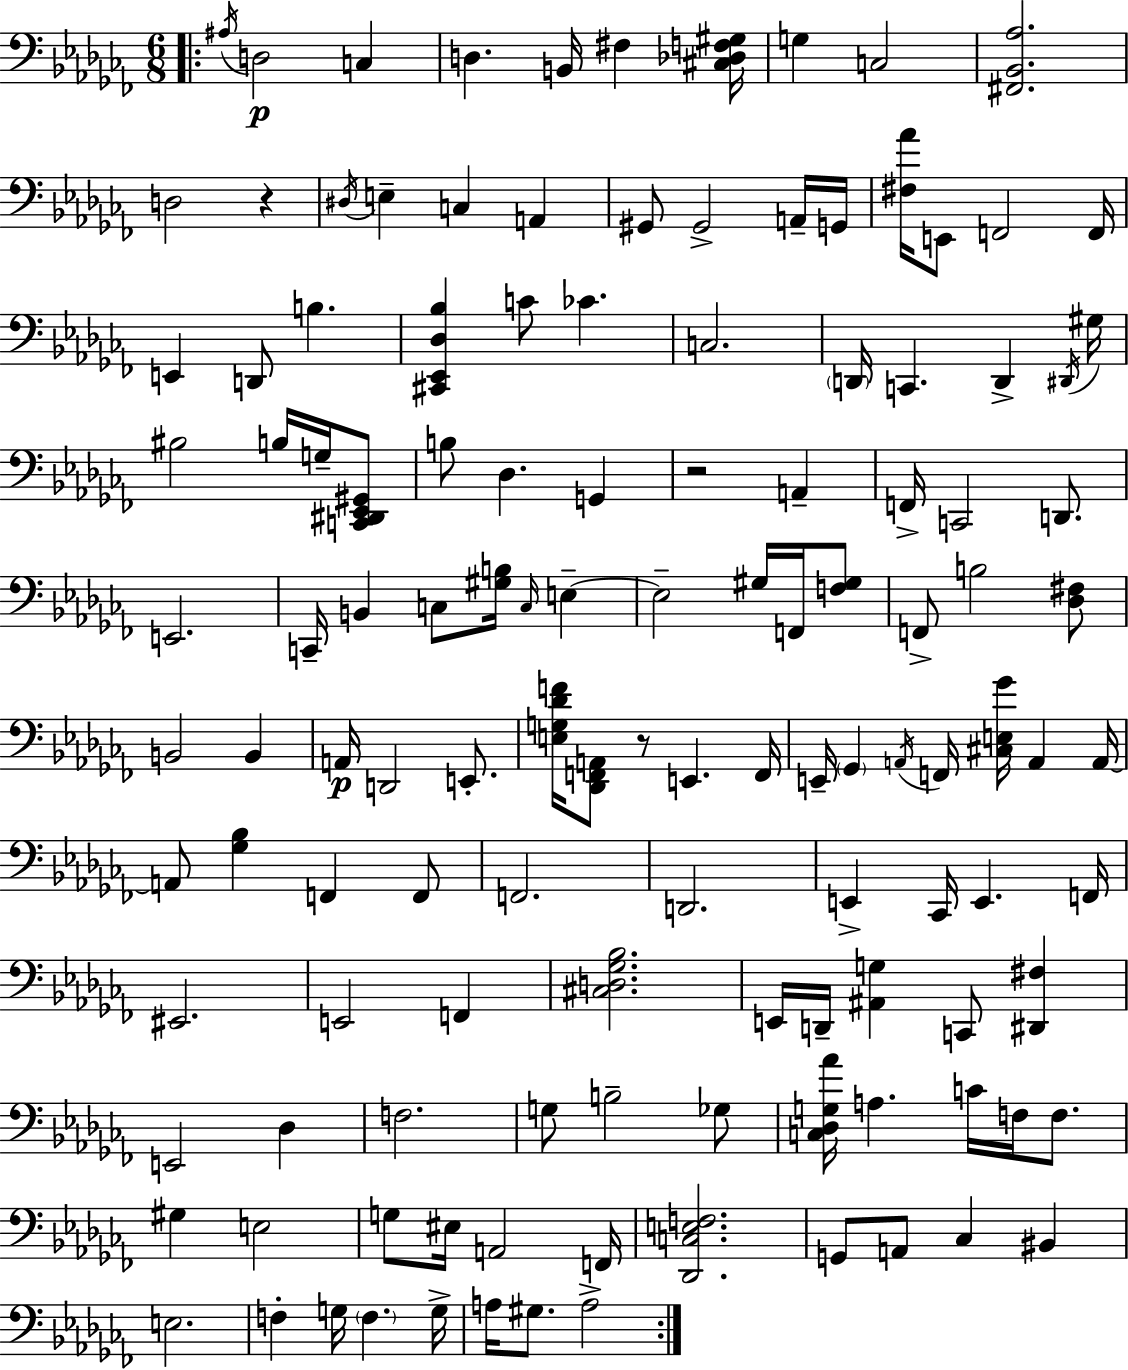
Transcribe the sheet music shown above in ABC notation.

X:1
T:
M:6/8
L:1/8
K:Abm clef=bass
|: {/^A,/2} !p!=D,4 =C,2 | =D,3 =B,,/2 ^F,2 [^C,_D,=F,^G,]/2 | =G,2 =C,4 | [^F,,B,,A,]6 |
=D,4 z2 | {/^D,/2} !tenuto!=E,2 =C,2 =A,,2 | ^G,, !accent!^G,,4 !tenuto!=A,,/2 =G,,/2 | [^F,A]/2 =E,, =F,,4 =F,,/2 |
=E,,2 =D,, =B,3 | [^C,,E,,D,B,]2 =C _C3 | =C,6 | =D,,/2 =C,,3 !accent!=D,,2 {/^D,,/2} ^G,/2 |
^B,4 =B,/2 !tenuto!=G,/2 [=C,,^D,,E,,^G,,] | =B, D,3 =G,,2 | z4 !tenuto!=A,,2 | !accent!=F,,/2 =C,,4 =D,,3/2 |
=E,,6 | !tenuto!=C,,/2 =B,,2 =C, [^G,=B,]/2 {=C,/2} !tenuto!=E,2- | !tenuto!=E,4 ^G,/2 =F,,/2 [=F,^G,] | !accent!=F,, =B,4 [D,^F,] |
=B,,4 =B,,2 | !p!=A,,/2 =D,,4 .=E,,3/2 | [=E,=G,D=F]/2 [D,,=F,,=A,,] z =E,,3 =F,,/2 | !tenuto!=E,,/2 G,,2 {/=A,,/2} =F,,/2 [^C,=E,G]/2 =A,,2 =A,,/2- |
=A,, [G,B,]2 =F,,2 =F,, | =F,,6 | =D,,6 | !accent!=E,,2 C,,/2 =E,,3 =F,,/2 |
^E,,6 | =E,,4 =F,,2 | [^C,=D,G,B,]6 | =E,,/2 !tenuto!=D,,/2 [^A,,=G,]2 =C,, [^D,,^F,]2 |
=E,,4 D,2 | =F,6 | =G, !tenuto!=B,4 _G, | [=C,D,=G,A]/2 =A,3 =C/2 =F,/2 =F,3/2 |
^G,2 =E,4 | =G, ^E,/2 =A,,4 =F,,/2 | [D,,=C,=E,=F,]6 | =G,, =A,, C,2 ^B,,2 |
=E,6 | .=F,2 =G,/2 =F,3 !accent!=G,/2 | =A,/2 ^G,3/2 !accent!=A,4 :|